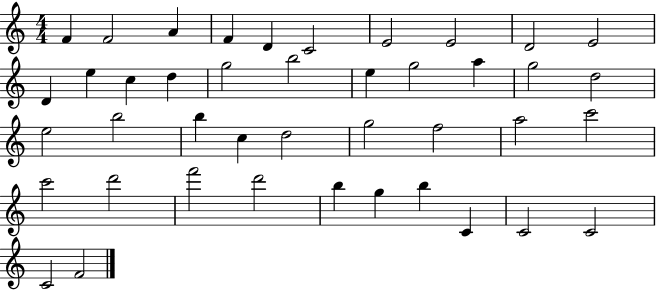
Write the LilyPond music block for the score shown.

{
  \clef treble
  \numericTimeSignature
  \time 4/4
  \key c \major
  f'4 f'2 a'4 | f'4 d'4 c'2 | e'2 e'2 | d'2 e'2 | \break d'4 e''4 c''4 d''4 | g''2 b''2 | e''4 g''2 a''4 | g''2 d''2 | \break e''2 b''2 | b''4 c''4 d''2 | g''2 f''2 | a''2 c'''2 | \break c'''2 d'''2 | f'''2 d'''2 | b''4 g''4 b''4 c'4 | c'2 c'2 | \break c'2 f'2 | \bar "|."
}